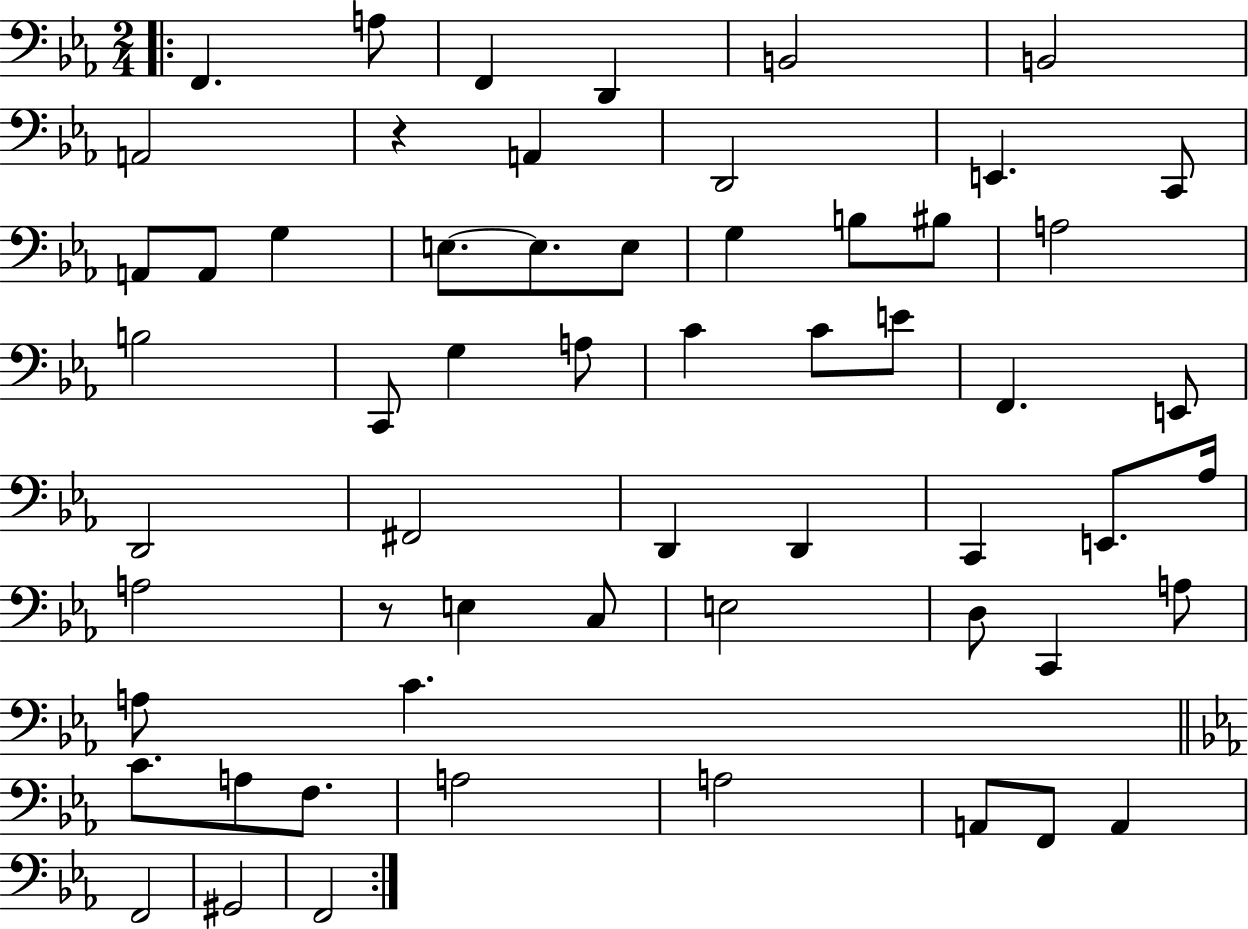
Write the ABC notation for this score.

X:1
T:
M:2/4
L:1/8
K:Eb clef=bass
|: F,,3 =A, | F,,2 D,,2 | =B,,4 | =B,,4 |
=A,,4 | z2 =A,,2 | D,,4 | =E,,3 C,, |
=A,, =A,, G,2 | =E,3/2- =E,3/2 =E, | G,2 =B, ^B, | =A,4 |
=B,4 | C,, G,2 =A, | C2 C =E | F,,3 =E,, |
D,,4 | ^F,,4 | D,,2 D,,2 | C,,2 =E,,3/2 A,/2 |
=A,4 | z =E,2 C, | =E,4 | D, C,,2 =A, |
=A, C3 ||
K:Eb clef=bass
C3/2 =A, F,3/2 | =A,4 | =A,4 | =A,, F,, =A,,2 |
F,,4 | ^G,,4 | F,,4 :|